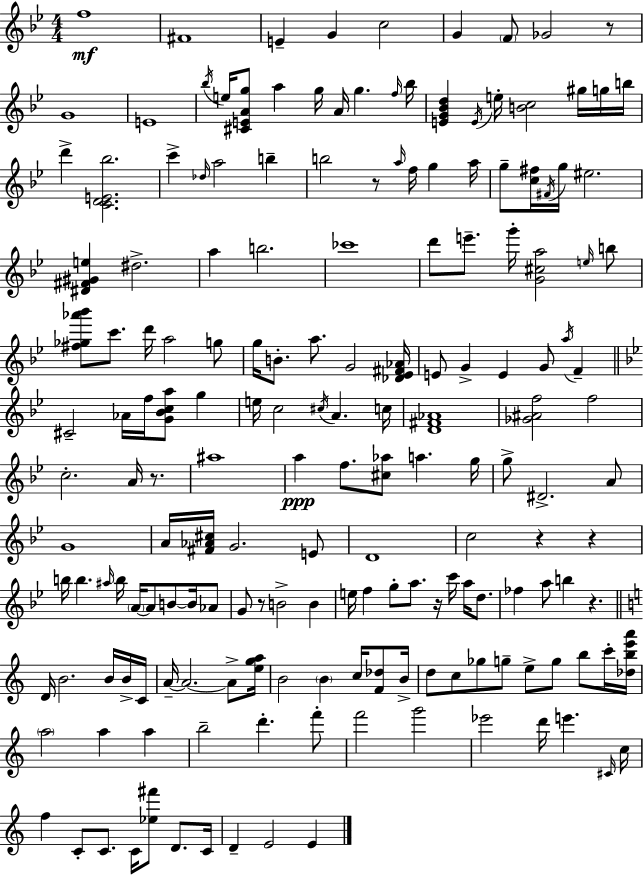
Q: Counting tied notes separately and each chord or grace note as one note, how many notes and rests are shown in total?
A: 176